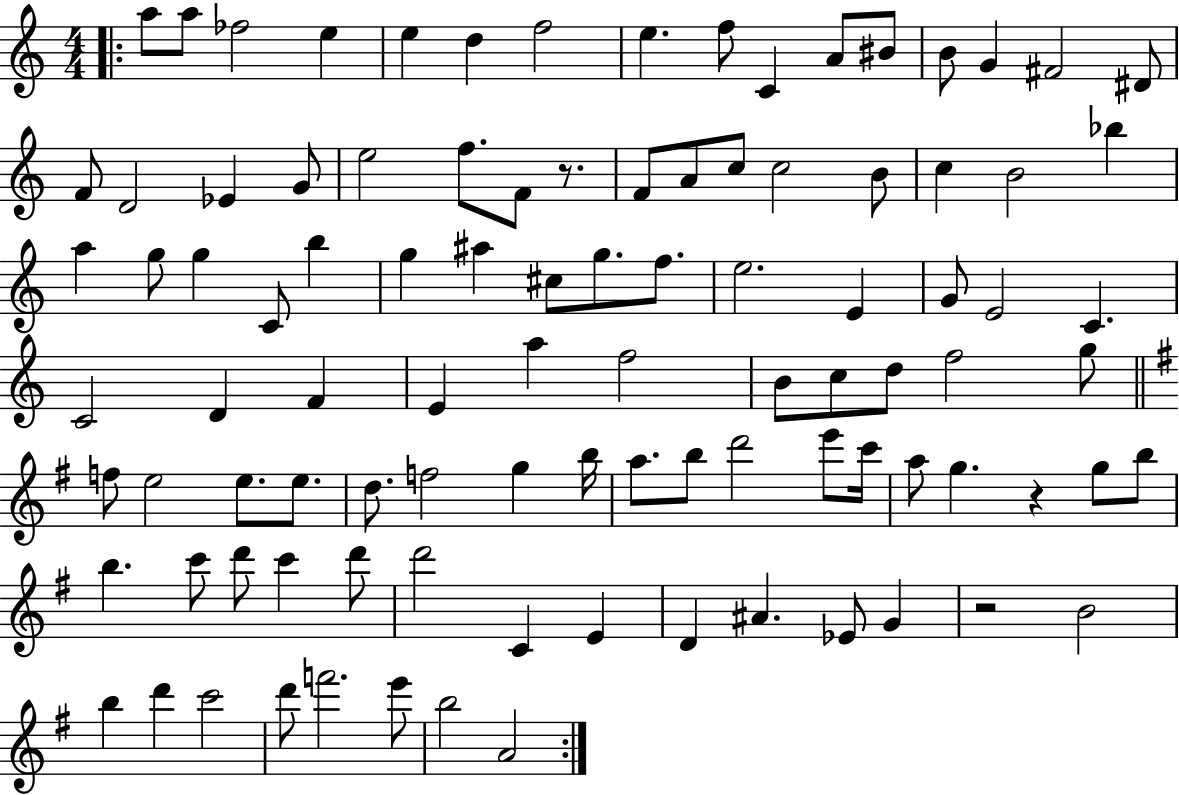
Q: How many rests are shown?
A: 3